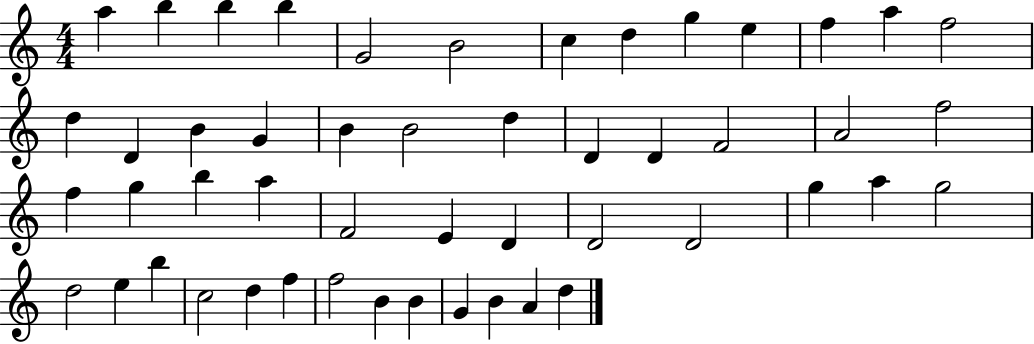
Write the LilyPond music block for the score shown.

{
  \clef treble
  \numericTimeSignature
  \time 4/4
  \key c \major
  a''4 b''4 b''4 b''4 | g'2 b'2 | c''4 d''4 g''4 e''4 | f''4 a''4 f''2 | \break d''4 d'4 b'4 g'4 | b'4 b'2 d''4 | d'4 d'4 f'2 | a'2 f''2 | \break f''4 g''4 b''4 a''4 | f'2 e'4 d'4 | d'2 d'2 | g''4 a''4 g''2 | \break d''2 e''4 b''4 | c''2 d''4 f''4 | f''2 b'4 b'4 | g'4 b'4 a'4 d''4 | \break \bar "|."
}